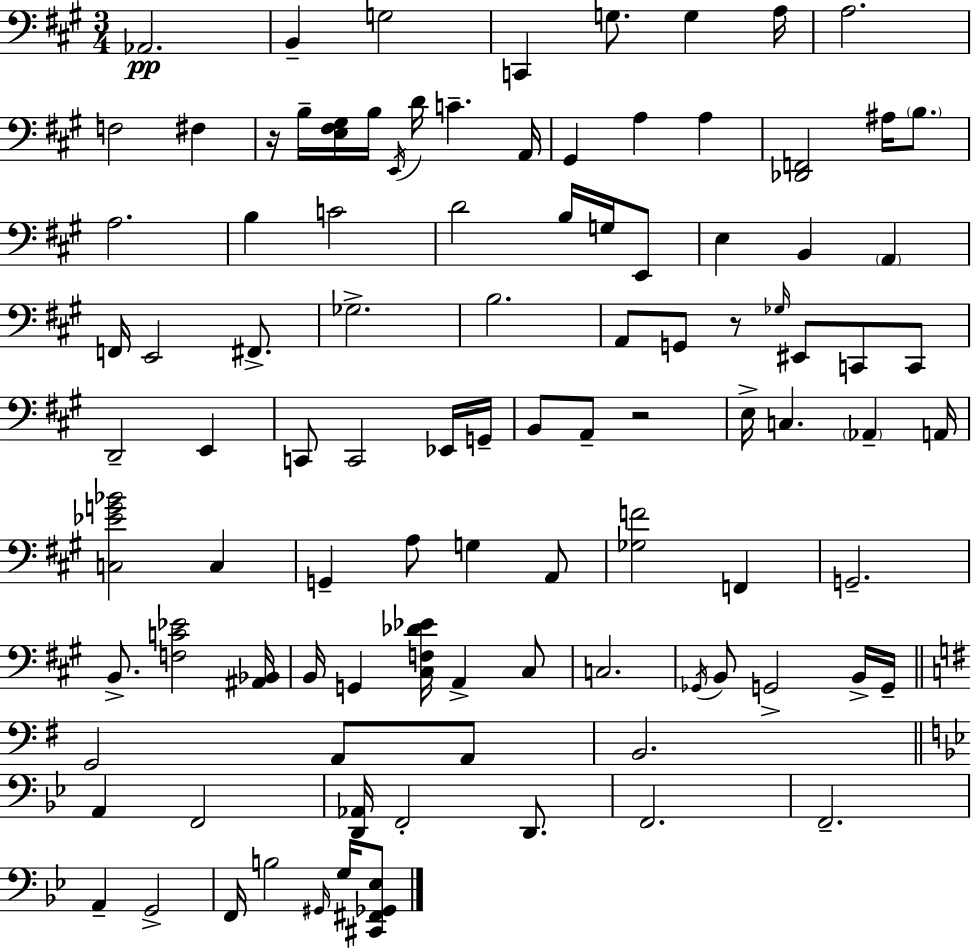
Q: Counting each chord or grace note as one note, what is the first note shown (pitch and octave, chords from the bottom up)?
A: Ab2